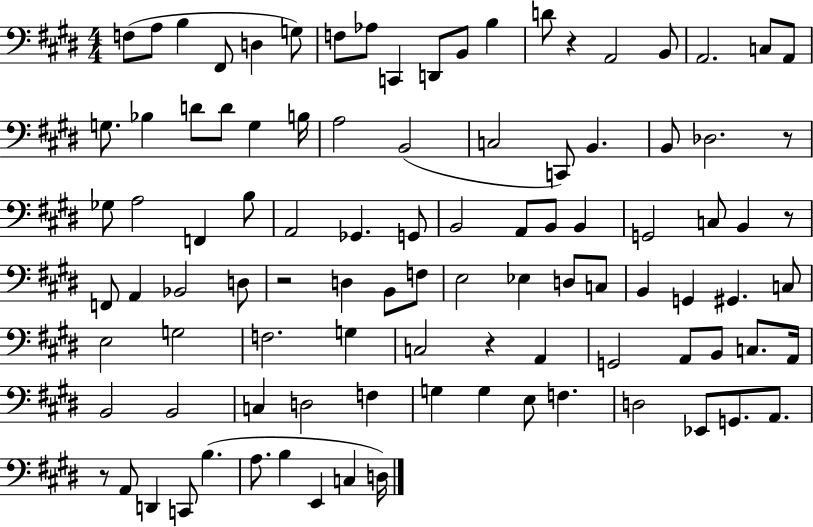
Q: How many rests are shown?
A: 6